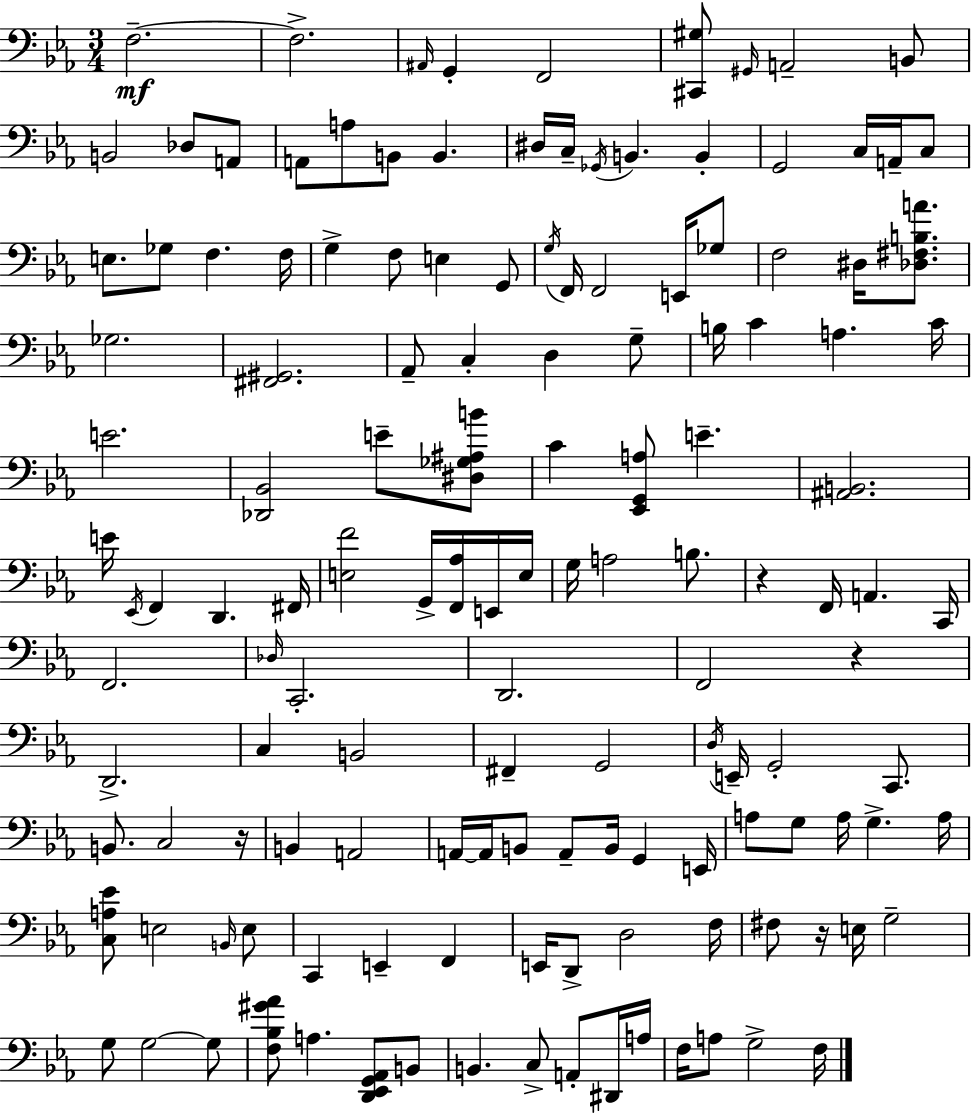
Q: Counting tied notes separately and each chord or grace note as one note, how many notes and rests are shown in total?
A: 139